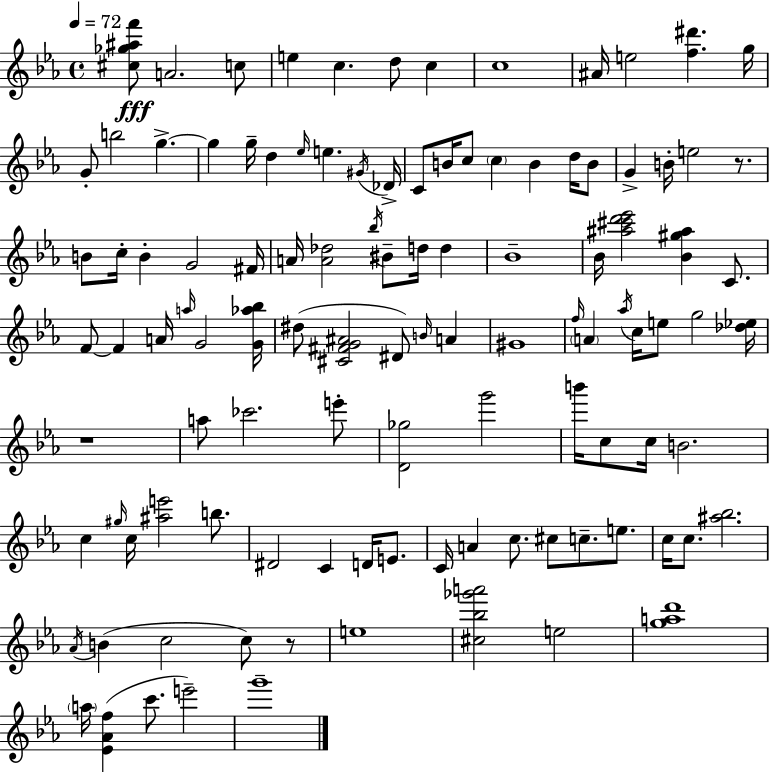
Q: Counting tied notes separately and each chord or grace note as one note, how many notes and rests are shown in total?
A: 110